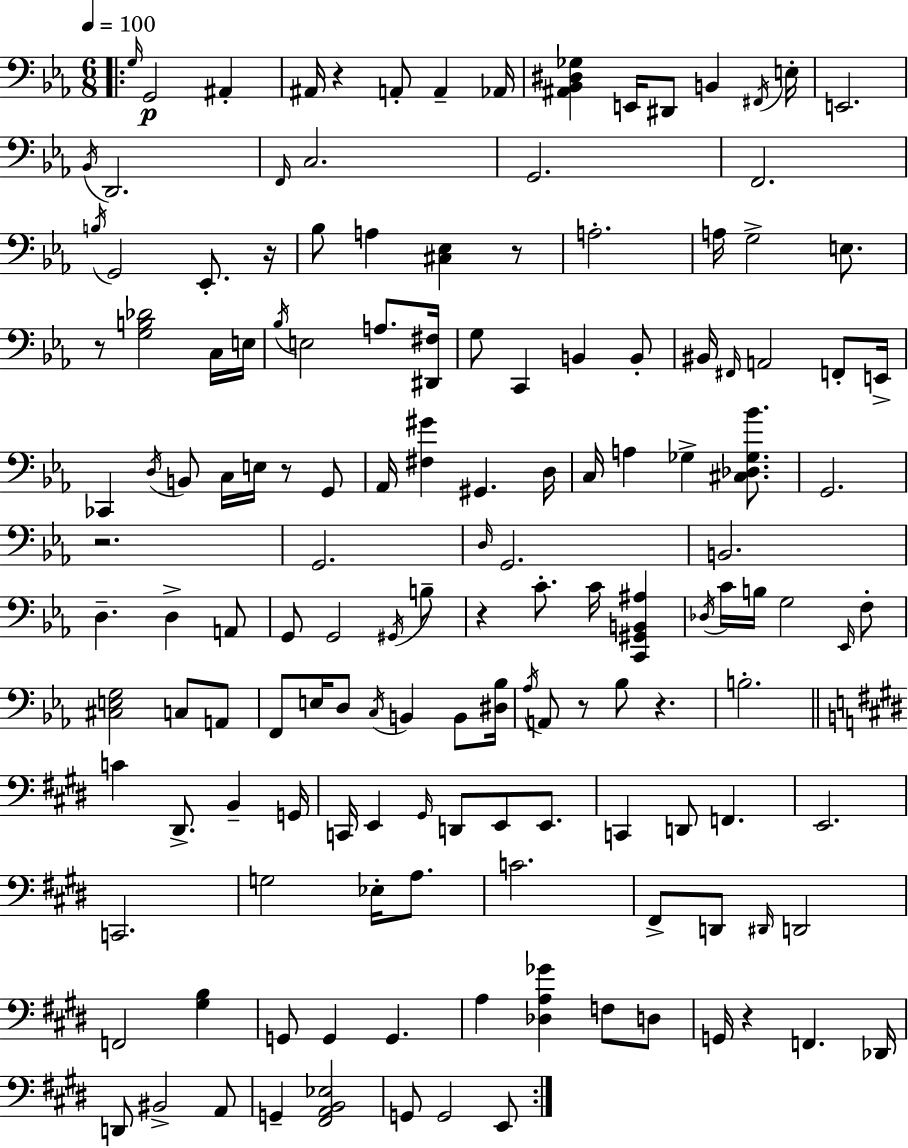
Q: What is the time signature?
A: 6/8